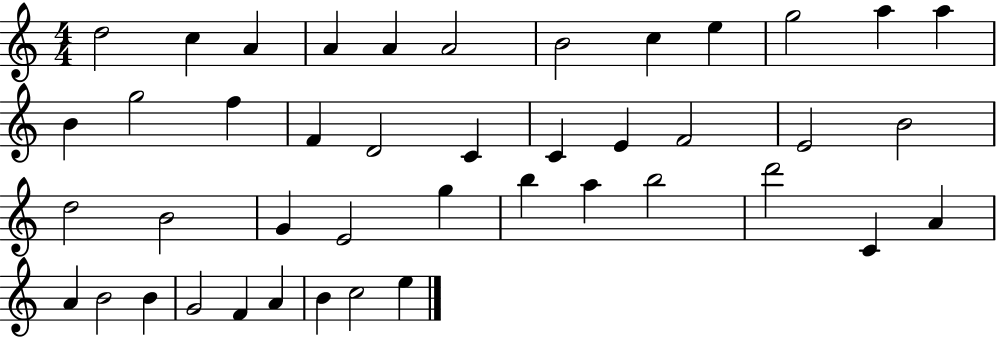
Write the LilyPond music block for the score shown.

{
  \clef treble
  \numericTimeSignature
  \time 4/4
  \key c \major
  d''2 c''4 a'4 | a'4 a'4 a'2 | b'2 c''4 e''4 | g''2 a''4 a''4 | \break b'4 g''2 f''4 | f'4 d'2 c'4 | c'4 e'4 f'2 | e'2 b'2 | \break d''2 b'2 | g'4 e'2 g''4 | b''4 a''4 b''2 | d'''2 c'4 a'4 | \break a'4 b'2 b'4 | g'2 f'4 a'4 | b'4 c''2 e''4 | \bar "|."
}